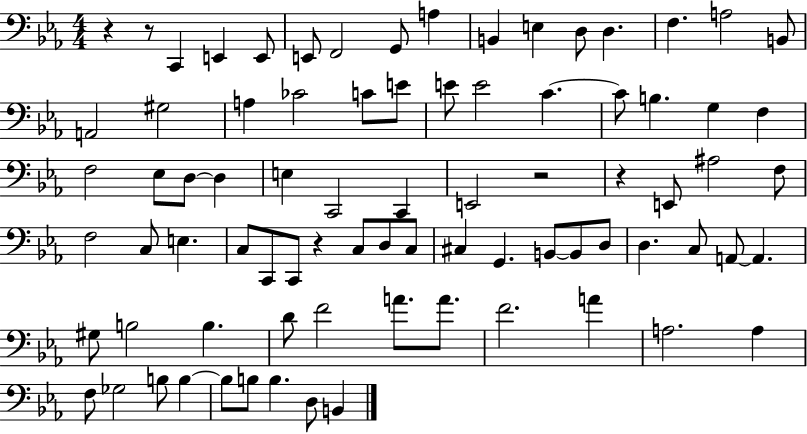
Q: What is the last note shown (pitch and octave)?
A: B2